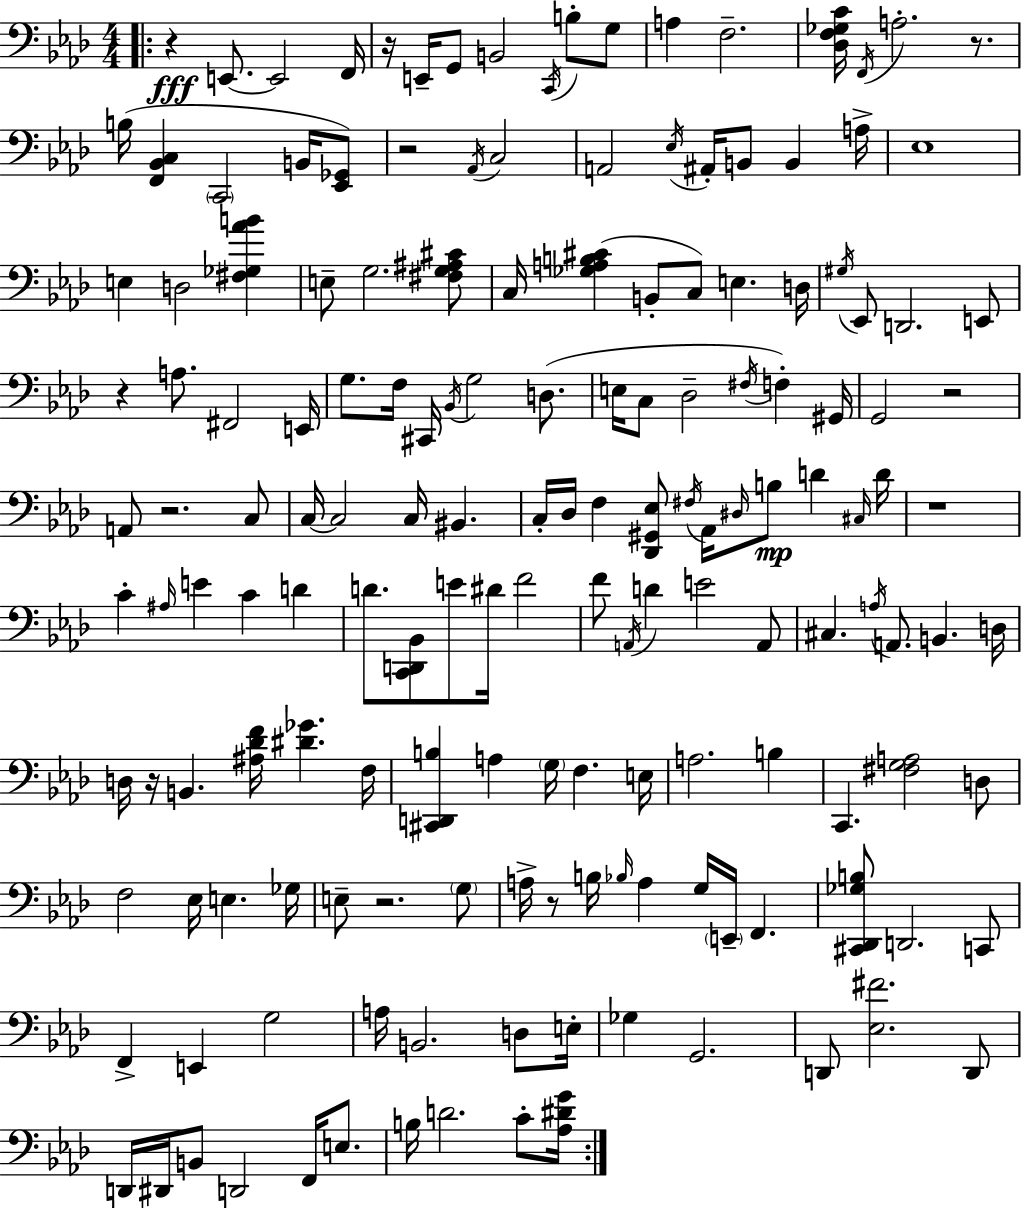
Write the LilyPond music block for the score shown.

{
  \clef bass
  \numericTimeSignature
  \time 4/4
  \key aes \major
  \repeat volta 2 { \bar ".|:" r4\fff e,8.~ e,2 f,16 | r16 e,16-- g,8 b,2 \acciaccatura { c,16 } b8-. g8 | a4 f2.-- | <des f ges c'>16 \acciaccatura { f,16 } a2.-. r8. | \break b16( <f, bes, c>4 \parenthesize c,2 b,16 <ees, ges,>8) | r2 \acciaccatura { aes,16 } c2 | a,2 \acciaccatura { ees16 } ais,16-. b,8 b,4 a16-> | ees1 | \break e4 d2 <fis ges aes' b'>4 | e8-- g2. <fis g ais cis'>8 | c16 <ges a b cis'>4( b,8-. c8) e4. d16 | \acciaccatura { gis16 } ees,8 d,2. e,8 | \break r4 a8. fis,2 e,16 | g8. f16 cis,16 \acciaccatura { bes,16 } g2 d8.( | e16 c8 des2-- \acciaccatura { fis16 } f4-.) gis,16 | g,2 r2 | \break a,8 r2. c8 | c16~ c2 c16 bis,4. | c16-. des16 f4 <des, gis, ees>8 \acciaccatura { fis16 } aes,16 \grace { dis16 } b8\mp d'4 \grace { cis16 } d'16 | r1 | \break c'4-. \grace { ais16 } e'4 c'4 d'4 | d'8. <c, d, bes,>8 e'8 dis'16 f'2 | f'8 \acciaccatura { a,16 } d'4 e'2 a,8 | cis4. \acciaccatura { a16 } a,8. b,4. d16 | \break d16 r16 b,4. <ais des' f'>16 <dis' ges'>4. f16 | <cis, d, b>4 a4 \parenthesize g16 f4. e16 | a2. b4 | c,4. <fis g a>2 d8 | \break f2 ees16 e4. ges16 | e8-- r2. \parenthesize g8 | a16-> r8 b16 \grace { bes16 } a4 g16 \parenthesize e,16-- f,4. | <cis, des, ges b>8 d,2. c,8 | \break f,4-> e,4 g2 | a16 b,2. d8 e16-. | ges4 g,2. | d,8 <ees fis'>2. d,8 | \break d,16 dis,16 b,8 d,2 f,16 e8. | b16 d'2. c'8-. <aes dis' g'>16 | }
}